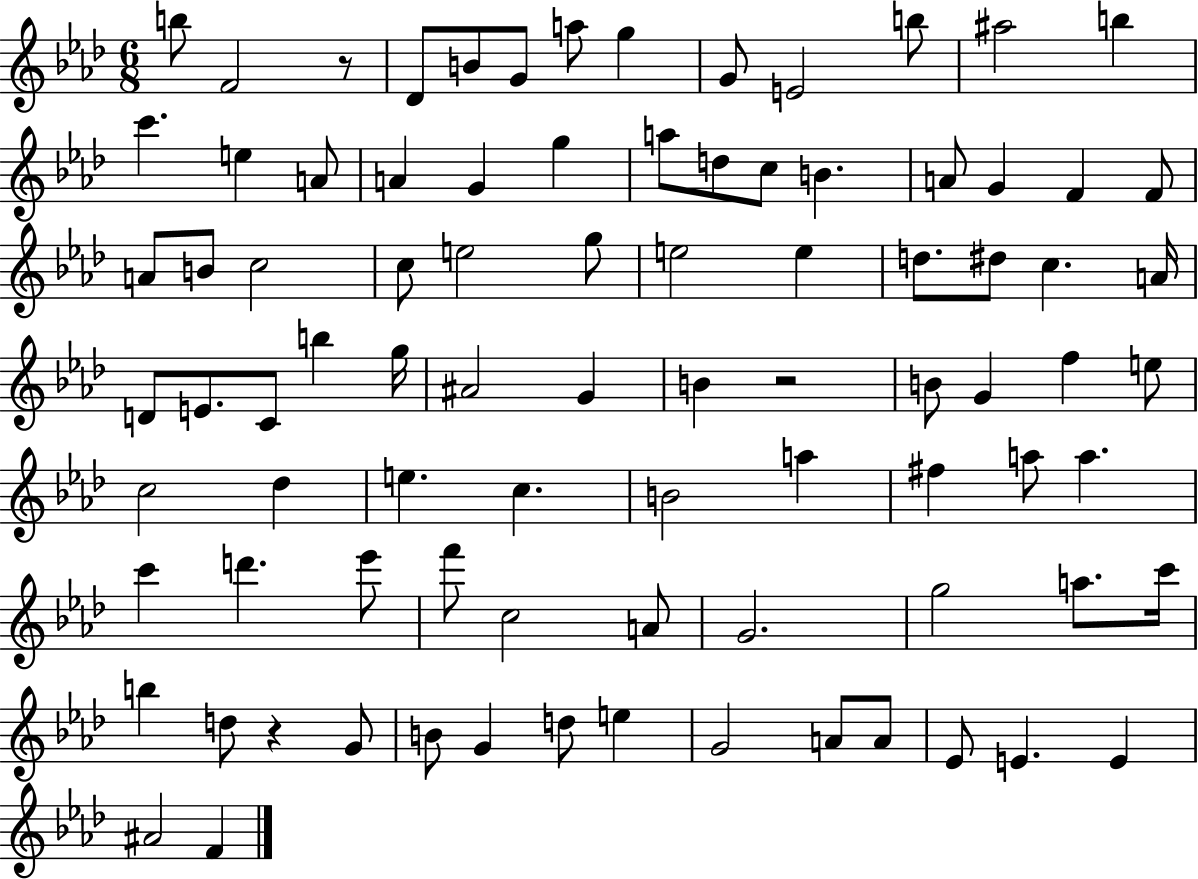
{
  \clef treble
  \numericTimeSignature
  \time 6/8
  \key aes \major
  b''8 f'2 r8 | des'8 b'8 g'8 a''8 g''4 | g'8 e'2 b''8 | ais''2 b''4 | \break c'''4. e''4 a'8 | a'4 g'4 g''4 | a''8 d''8 c''8 b'4. | a'8 g'4 f'4 f'8 | \break a'8 b'8 c''2 | c''8 e''2 g''8 | e''2 e''4 | d''8. dis''8 c''4. a'16 | \break d'8 e'8. c'8 b''4 g''16 | ais'2 g'4 | b'4 r2 | b'8 g'4 f''4 e''8 | \break c''2 des''4 | e''4. c''4. | b'2 a''4 | fis''4 a''8 a''4. | \break c'''4 d'''4. ees'''8 | f'''8 c''2 a'8 | g'2. | g''2 a''8. c'''16 | \break b''4 d''8 r4 g'8 | b'8 g'4 d''8 e''4 | g'2 a'8 a'8 | ees'8 e'4. e'4 | \break ais'2 f'4 | \bar "|."
}